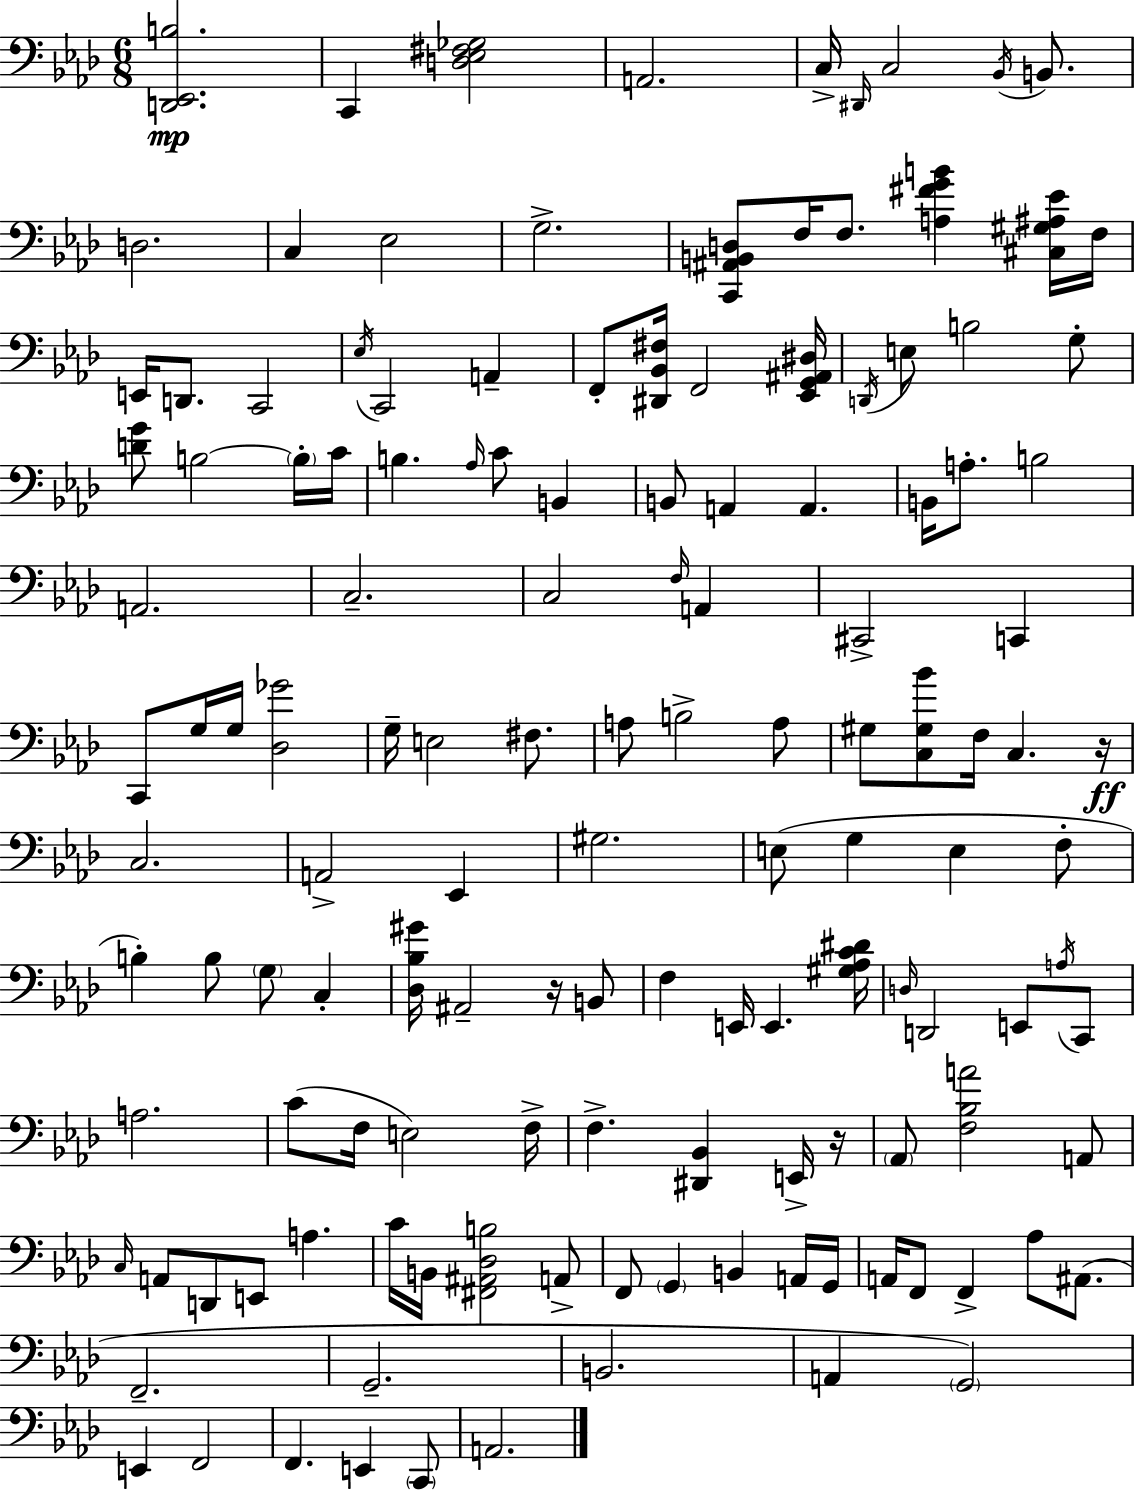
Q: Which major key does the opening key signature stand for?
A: Ab major